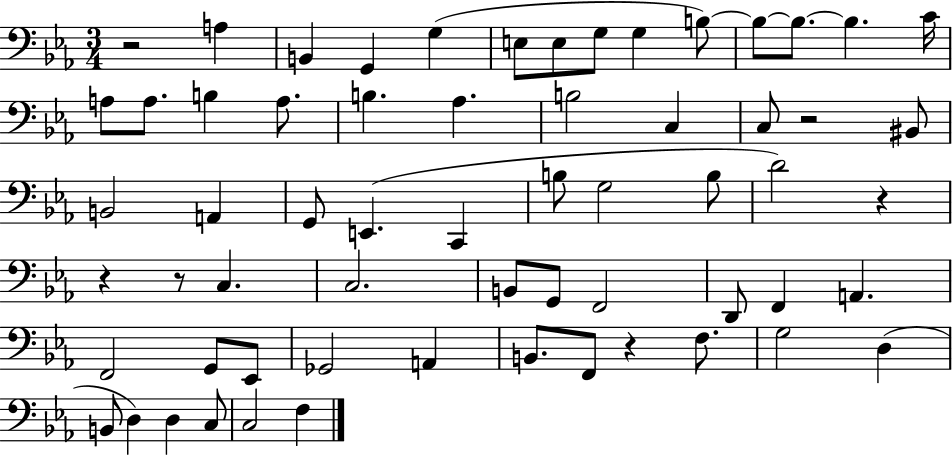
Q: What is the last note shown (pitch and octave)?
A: F3